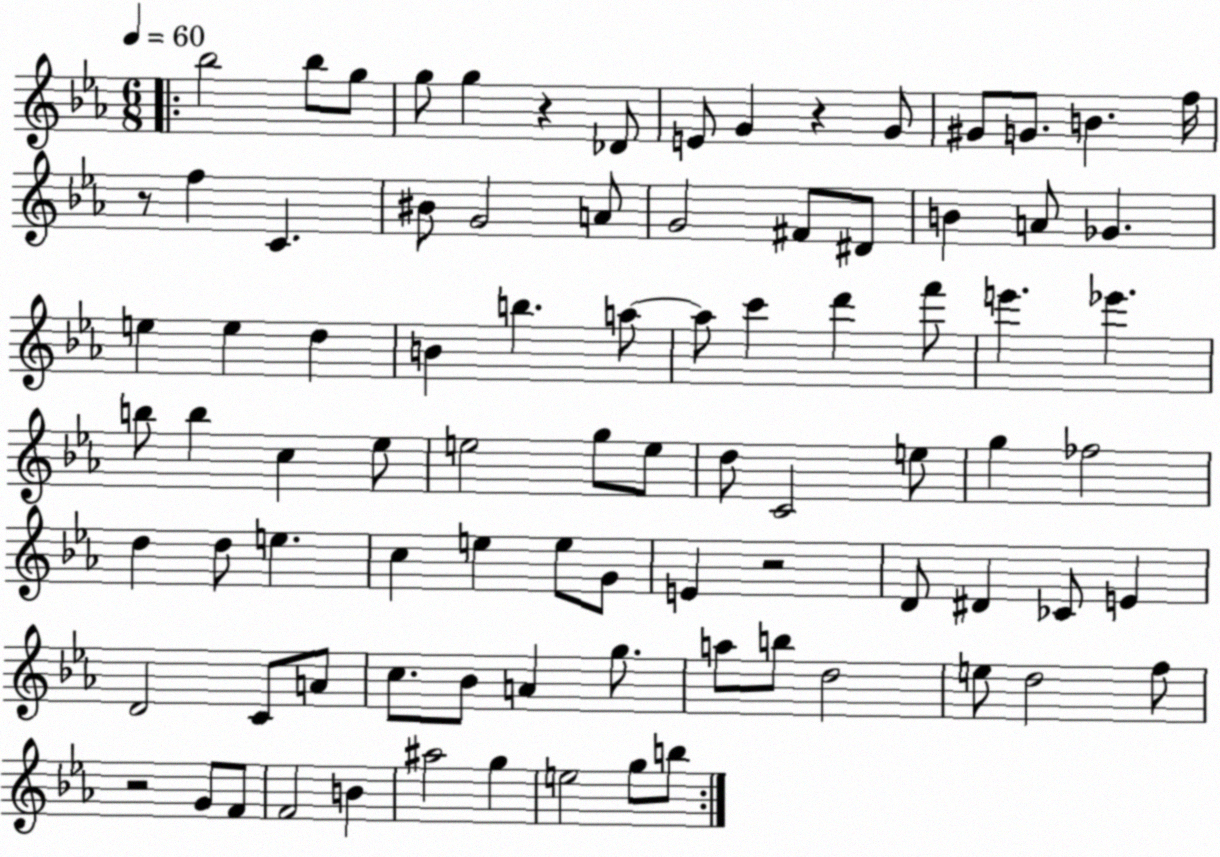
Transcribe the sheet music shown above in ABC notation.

X:1
T:
M:6/8
L:1/8
Q:1/4=60
K:Eb
|: b4 b g | g g2 z2 _D | =E G2 z2 G | ^G =G3/2 =B3 f/2 |
z f2 C3 | ^B G4 =A | G4 ^F ^D | =B2 =A _G3 |
=e2 =e2 d2 | =B2 =b3 =a- | =a c'2 d'2 f' | =e'3 _e'3 |
=b =b2 c2 e | =e4 g =e | d C4 =e | g2 _f4 |
d2 d =e3 | c2 =e2 =e G | =E2 z4 | D ^D2 _C =E2 |
D4 C =A | c3/2 B =A2 g3/2 | =a =b d4 | =e d4 f |
z4 G F | F4 =B2 | ^a4 g2 | =e4 g =b :|